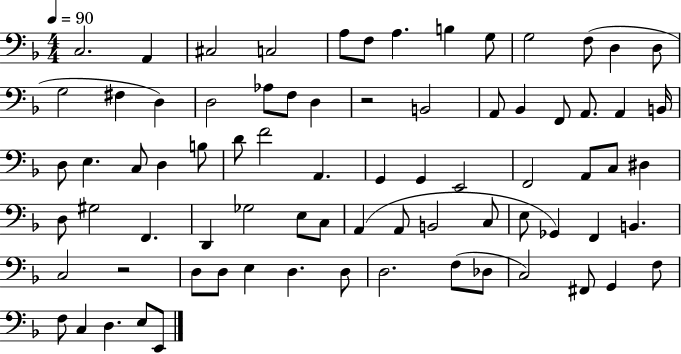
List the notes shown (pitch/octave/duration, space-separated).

C3/h. A2/q C#3/h C3/h A3/e F3/e A3/q. B3/q G3/e G3/h F3/e D3/q D3/e G3/h F#3/q D3/q D3/h Ab3/e F3/e D3/q R/h B2/h A2/e Bb2/q F2/e A2/e. A2/q B2/s D3/e E3/q. C3/e D3/q B3/e D4/e F4/h A2/q. G2/q G2/q E2/h F2/h A2/e C3/e D#3/q D3/e G#3/h F2/q. D2/q Gb3/h E3/e C3/e A2/q A2/e B2/h C3/e E3/e Gb2/q F2/q B2/q. C3/h R/h D3/e D3/e E3/q D3/q. D3/e D3/h. F3/e Db3/e C3/h F#2/e G2/q F3/e F3/e C3/q D3/q. E3/e E2/e